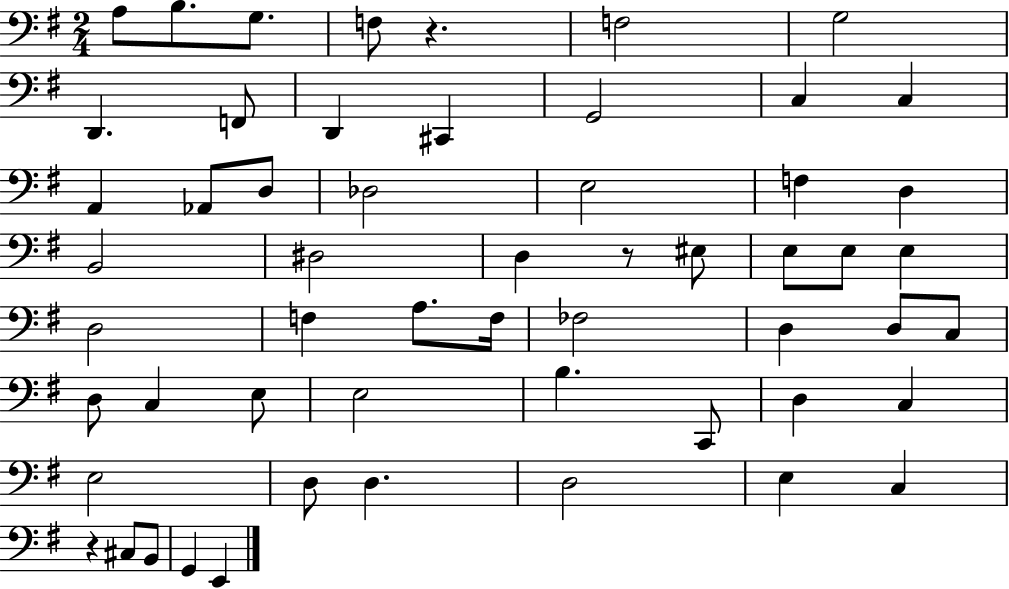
A3/e B3/e. G3/e. F3/e R/q. F3/h G3/h D2/q. F2/e D2/q C#2/q G2/h C3/q C3/q A2/q Ab2/e D3/e Db3/h E3/h F3/q D3/q B2/h D#3/h D3/q R/e E#3/e E3/e E3/e E3/q D3/h F3/q A3/e. F3/s Fb3/h D3/q D3/e C3/e D3/e C3/q E3/e E3/h B3/q. C2/e D3/q C3/q E3/h D3/e D3/q. D3/h E3/q C3/q R/q C#3/e B2/e G2/q E2/q